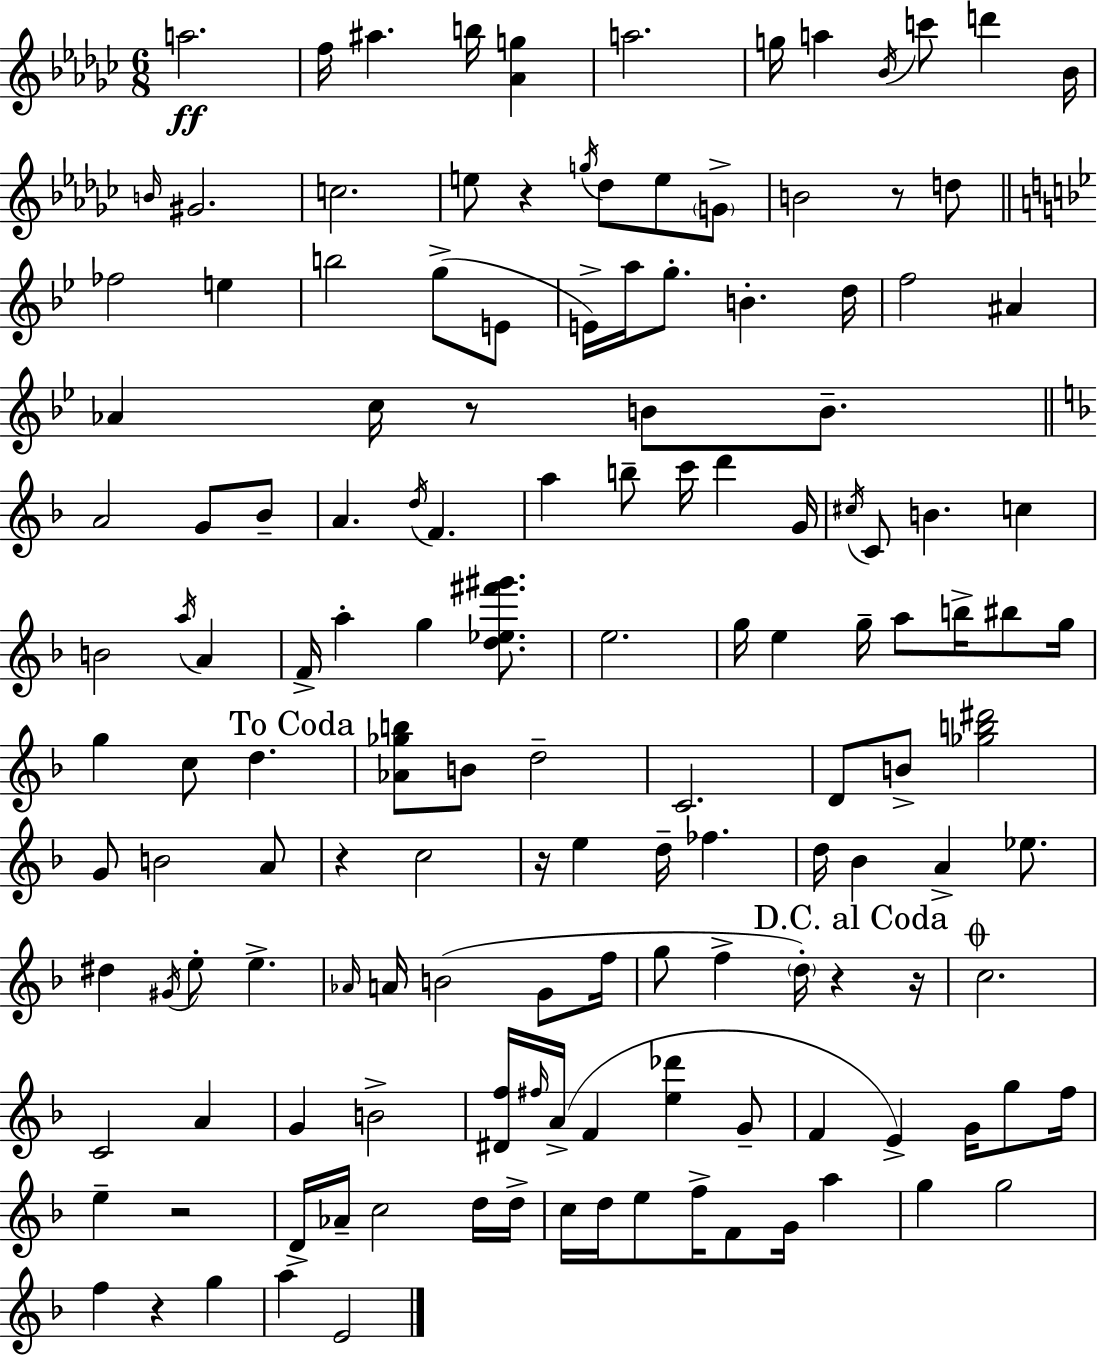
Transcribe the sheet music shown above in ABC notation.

X:1
T:
M:6/8
L:1/8
K:Ebm
!ff!=a6 | f/2 ^a3 =b/2 [_A=g]2 | =a6 | =g/2 =a2 {/B/2} =c' =d'2 B/2 |
{=B/2} ^G6 | =c6 | =e z2 {/=g/2} d =e !accent!=G | =B4 z =d ||
K:Bb
_f4 =e2 | =b4 (!accent!g =E | !accent!=E/2) a/2 .g3/2 .=B3 d/2 | f4 ^A2 |
_A2 c/2 z =B !tenuto!=B3/2 ||
K:F
A4 G !tenuto!B | A3 {/d/2} F3 | a2 !tenuto!=b c'/2 d'2 G/2 | {/^c/2} =C =B3 =c2 |
=B4 {/a/2} A2 | !accent!F/2 .a2 g2 [d_e^f'^g']3/2 | e6 | g/2 e2 !tenuto!g/2 a !accent!=b/2 ^b g/2 |
g2 c d3 "^To Coda"| [_A_g=b] =B !tenuto!d4 | C6 | D !accent!=B [_g=b^d']4 |
G =B4 A | z2 c4 | z/2 e2 !tenuto!d/2 _f3 | d/2 B2 !accent!A2 _e3/2 |
^d2 {/^G/2} .e !accent!e3 | {_A/2} =A/2 (=B4 G f/2 | g !accent!f2 .d/2) z2 z/2 "^D.C. al Coda"| !coda!c6 |
C4 A2 | G2 !accent!=B4 | [^Df]/2 {^f/2} (!accent!A/2 =F2 [e_d']2 !tenuto!G | F2 !accent!E2) G/2 g f/2 |
!tenuto!e2 z4 | !accent!D/2 !tenuto!_A/2 c4 d/2 !accent!d/2 | c/2 d/2 e !accent!f/2 F G/2 a2 | g2 g4 |
f2 z2 g2 | a2 E4 |]